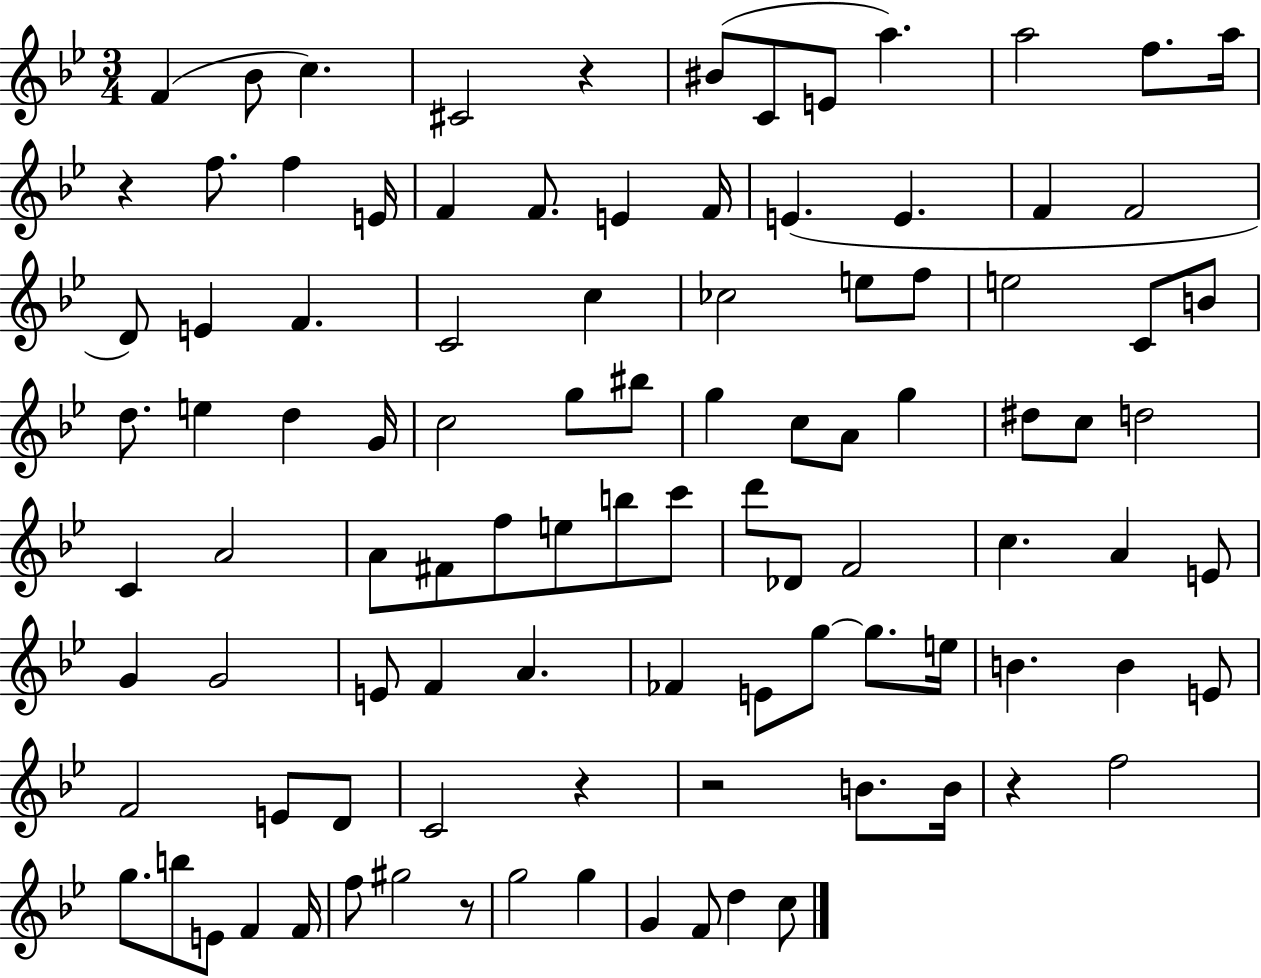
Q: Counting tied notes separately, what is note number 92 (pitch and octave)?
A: F4